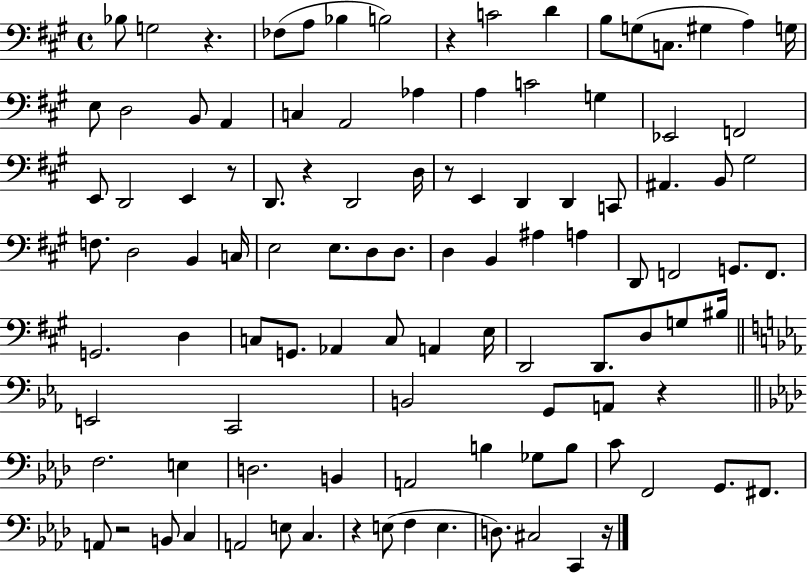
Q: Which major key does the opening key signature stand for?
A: A major